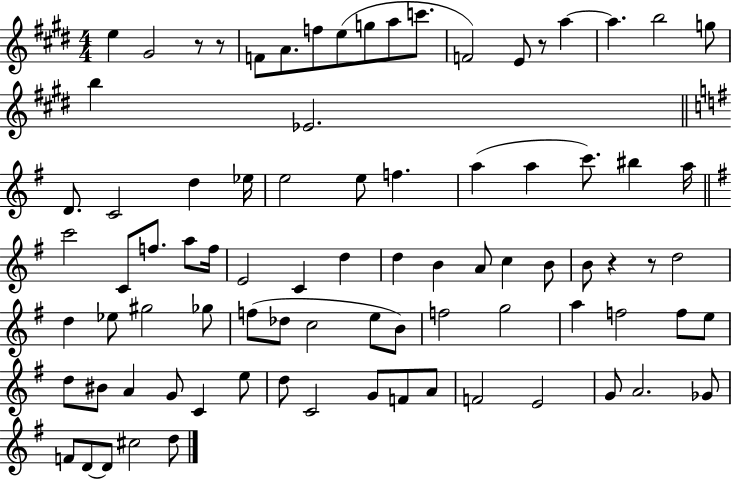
{
  \clef treble
  \numericTimeSignature
  \time 4/4
  \key e \major
  e''4 gis'2 r8 r8 | f'8 a'8. f''8 e''8( g''8 a''8 c'''8. | f'2) e'8 r8 a''4~ | a''4. b''2 g''8 | \break b''4 ees'2. | \bar "||" \break \key g \major d'8. c'2 d''4 ees''16 | e''2 e''8 f''4. | a''4( a''4 c'''8.) bis''4 a''16 | \bar "||" \break \key e \minor c'''2 c'8 f''8. a''8 f''16 | e'2 c'4 d''4 | d''4 b'4 a'8 c''4 b'8 | b'8 r4 r8 d''2 | \break d''4 ees''8 gis''2 ges''8 | f''8( des''8 c''2 e''8 b'8) | f''2 g''2 | a''4 f''2 f''8 e''8 | \break d''8 bis'8 a'4 g'8 c'4 e''8 | d''8 c'2 g'8 f'8 a'8 | f'2 e'2 | g'8 a'2. ges'8 | \break f'8 d'8~ d'8 cis''2 d''8 | \bar "|."
}